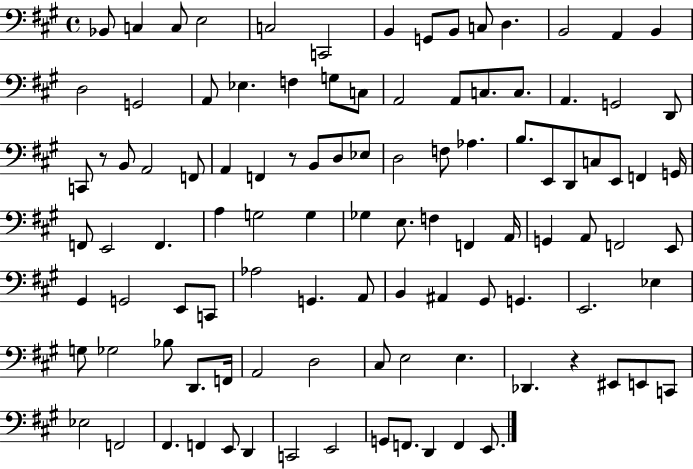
{
  \clef bass
  \time 4/4
  \defaultTimeSignature
  \key a \major
  bes,8 c4 c8 e2 | c2 c,2 | b,4 g,8 b,8 c8 d4. | b,2 a,4 b,4 | \break d2 g,2 | a,8 ees4. f4 g8 c8 | a,2 a,8 c8. c8. | a,4. g,2 d,8 | \break c,8 r8 b,8 a,2 f,8 | a,4 f,4 r8 b,8 d8 ees8 | d2 f8 aes4. | b8. e,8 d,8 c8 e,8 f,4 g,16 | \break f,8 e,2 f,4. | a4 g2 g4 | ges4 e8. f4 f,4 a,16 | g,4 a,8 f,2 e,8 | \break gis,4 g,2 e,8 c,8 | aes2 g,4. a,8 | b,4 ais,4 gis,8 g,4. | e,2. ees4 | \break g8 ges2 bes8 d,8. f,16 | a,2 d2 | cis8 e2 e4. | des,4. r4 eis,8 e,8 c,8 | \break ees2 f,2 | fis,4. f,4 e,8 d,4 | c,2 e,2 | g,8 f,8. d,4 f,4 e,8. | \break \bar "|."
}